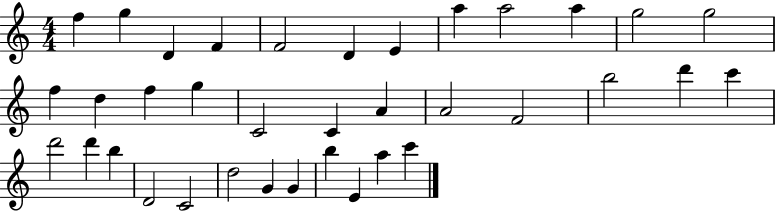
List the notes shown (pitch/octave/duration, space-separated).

F5/q G5/q D4/q F4/q F4/h D4/q E4/q A5/q A5/h A5/q G5/h G5/h F5/q D5/q F5/q G5/q C4/h C4/q A4/q A4/h F4/h B5/h D6/q C6/q D6/h D6/q B5/q D4/h C4/h D5/h G4/q G4/q B5/q E4/q A5/q C6/q